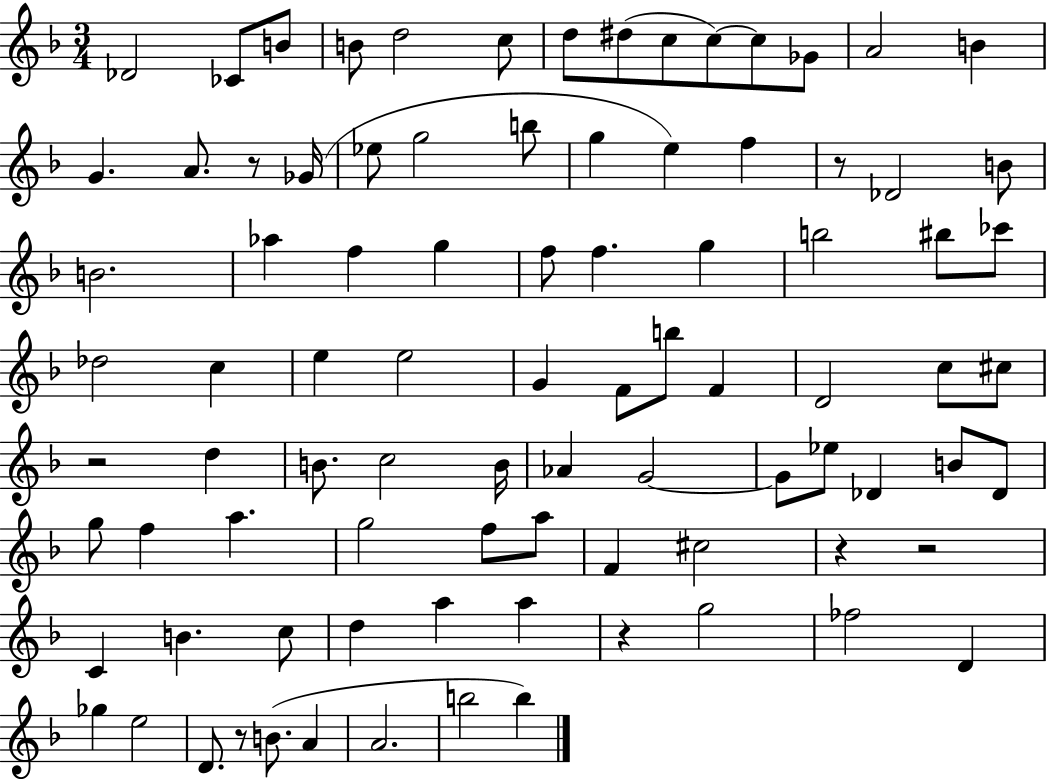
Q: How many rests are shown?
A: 7